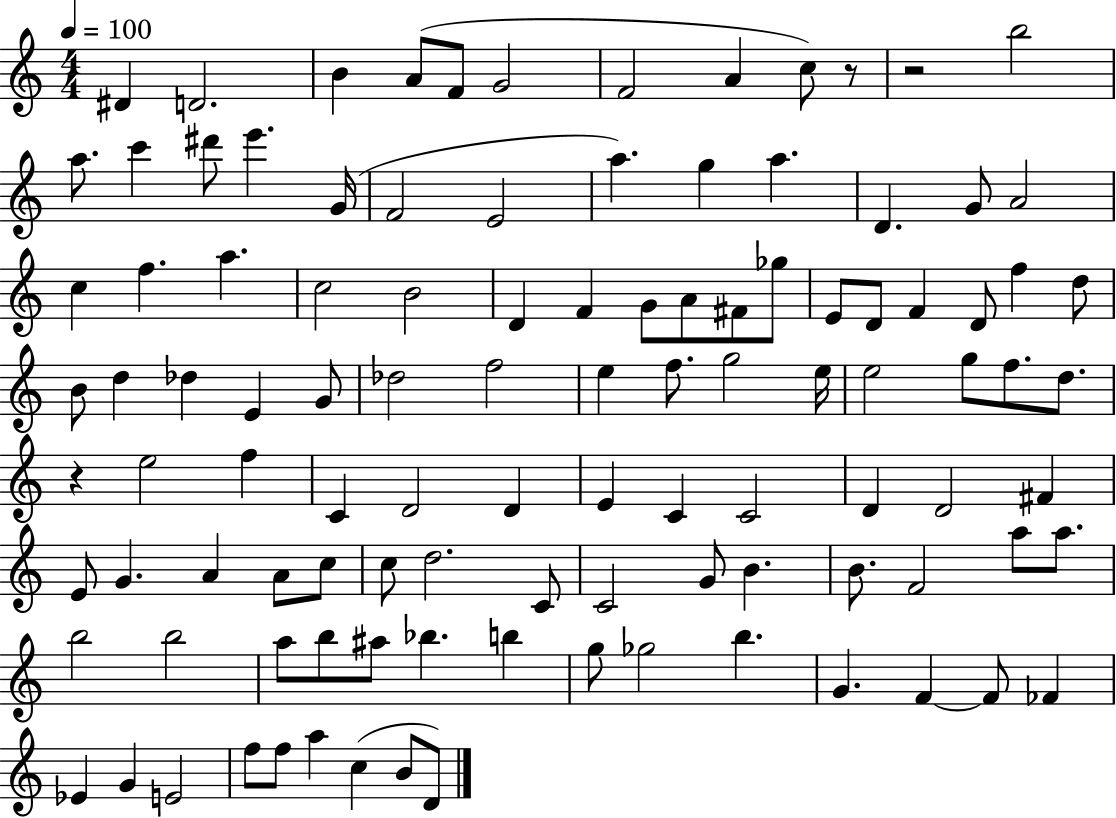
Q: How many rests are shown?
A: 3